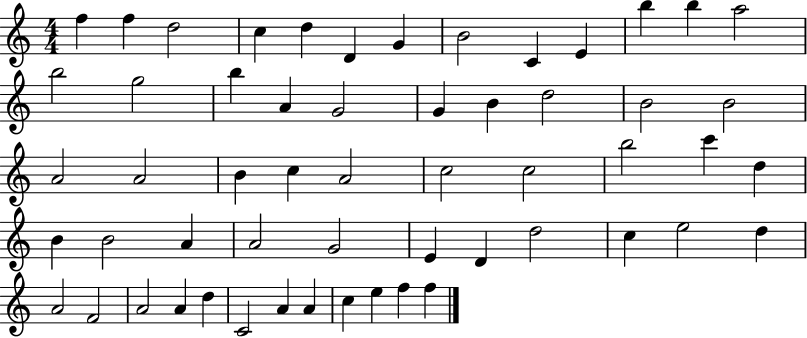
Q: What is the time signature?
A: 4/4